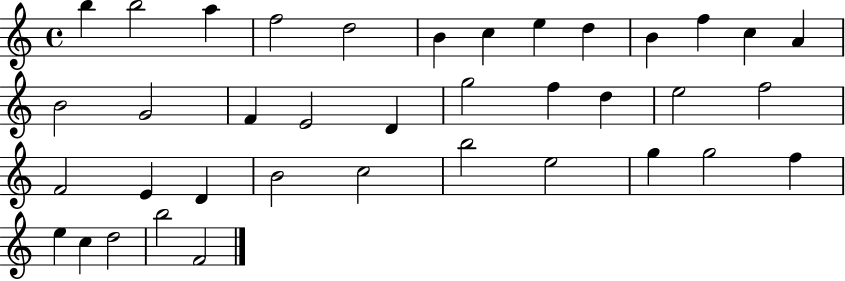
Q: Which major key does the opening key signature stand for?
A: C major